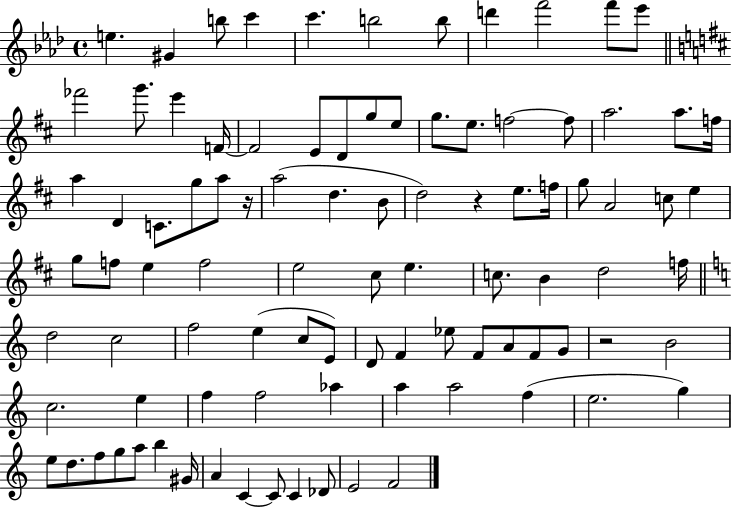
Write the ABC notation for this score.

X:1
T:
M:C
L:1/8
K:Ab
=e3 ^G2 =b c'2 | c'3 =b4 =b | =d'2 f'4 f' e' ||
K:D
_f'4 g'3/2 e'2 =F/2- | =F4 E D g e | g3/2 e3/2 =f4- =f | a6 a3/2 =f/2 |
a2 D2 =C3/2 g a z/2 | (a4 d3 B | d4) z2 e3/2 =f/2 | g A4 =c e2 |
g =f e2 =f4 | e4 c e3 | =c3/2 B2 d4 =f/2 ||
K:Am
d4 c4 | f4 (e2 c E) | D F2 _e F A F G | z4 B4 |
c6 e2 | f2 f4 _a2 | a2 a4 (f2 | e6 g2) |
e d3/2 f g a b2 ^G/2 | A2 C2- C C2 _D | E4 F4 |]